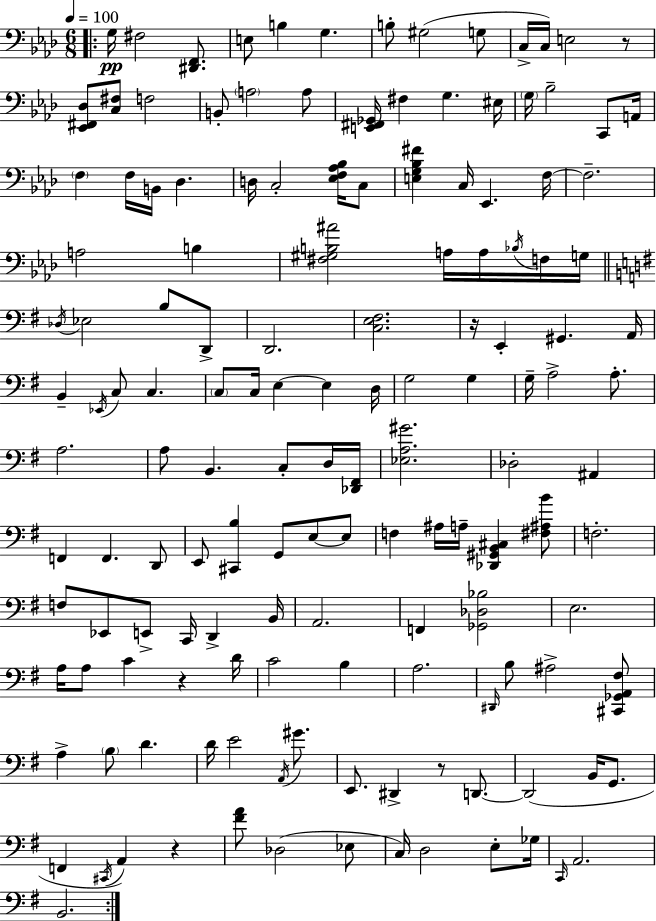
{
  \clef bass
  \numericTimeSignature
  \time 6/8
  \key aes \major
  \tempo 4 = 100
  \repeat volta 2 { \bar ".|:" g16\pp fis2 <dis, f,>8. | e8 b4 g4. | b8-. gis2( g8 | c16-> c16) e2 r8 | \break <ees, fis, des>8 <c fis>8 f2 | b,8-. \parenthesize a2 a8 | <e, fis, ges,>16 fis4 g4. eis16 | \parenthesize g16 bes2-- c,8 a,16 | \break \parenthesize f4 f16 b,16 des4. | d16 c2-. <ees f aes bes>16 c8 | <e g bes fis'>4 c16 ees,4. f16~ | f2.-- | \break a2 b4 | <fis gis b ais'>2 a16 a16 \acciaccatura { bes16 } f16 g16 | \bar "||" \break \key e \minor \acciaccatura { des16 } ees2 b8 d,8-> | d,2. | <c e fis>2. | r16 e,4-. gis,4. a,16 | \break b,4-- \acciaccatura { ees,16 } c8 c4. | \parenthesize c8 c16 e4~ e4 d16 | g2 g4 | g16-- a2-> a8.-. | \break a2. | a8 b,4. c8-. d16 <des, fis,>16 | <ees a gis'>2. | des2-. ais,4 | \break f,4 f,4. d,8 | e,8 <cis, b>4 g,8 e8~ e8 | f4 ais16 a16-- <des, gis, b, cis>4 <fis ais b'>8 | f2.-. | \break f8 ees,8 e,8-> c,16 d,4-> b,16 | a,2. | f,4 <ges, des bes>2 | e2. | \break a16 a8 c'4 r4 d'16 | c'2 b4 | a2. | \grace { dis,16 } b8 ais2-> <cis, ges, a, fis>8 | \break a4-> \parenthesize b8 d'4. | d'16 e'2 \acciaccatura { a,16 } gis'8. | e,8. dis,4-> r8 d,8.~ | d,2( b,16 g,8. | \break f,4 \acciaccatura { cis,16 }) a,4 r4 | <fis' a'>8 des2( ees8 | c16) d2 e8-. ges16 | \grace { c,16 } a,2. | \break b,2. | }
}